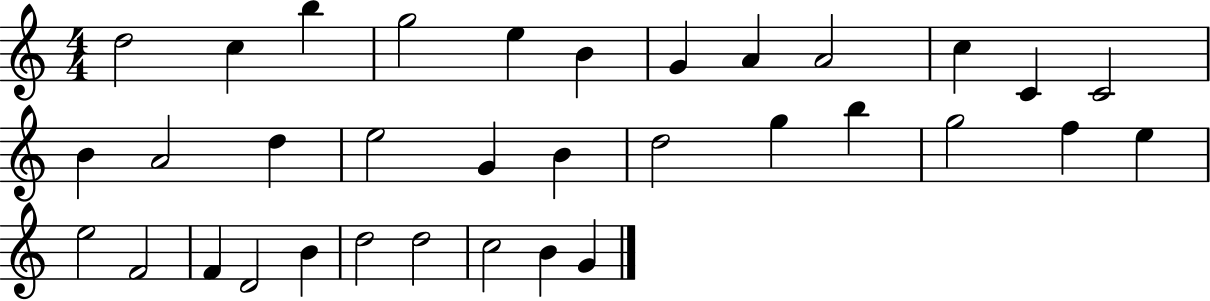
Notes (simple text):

D5/h C5/q B5/q G5/h E5/q B4/q G4/q A4/q A4/h C5/q C4/q C4/h B4/q A4/h D5/q E5/h G4/q B4/q D5/h G5/q B5/q G5/h F5/q E5/q E5/h F4/h F4/q D4/h B4/q D5/h D5/h C5/h B4/q G4/q